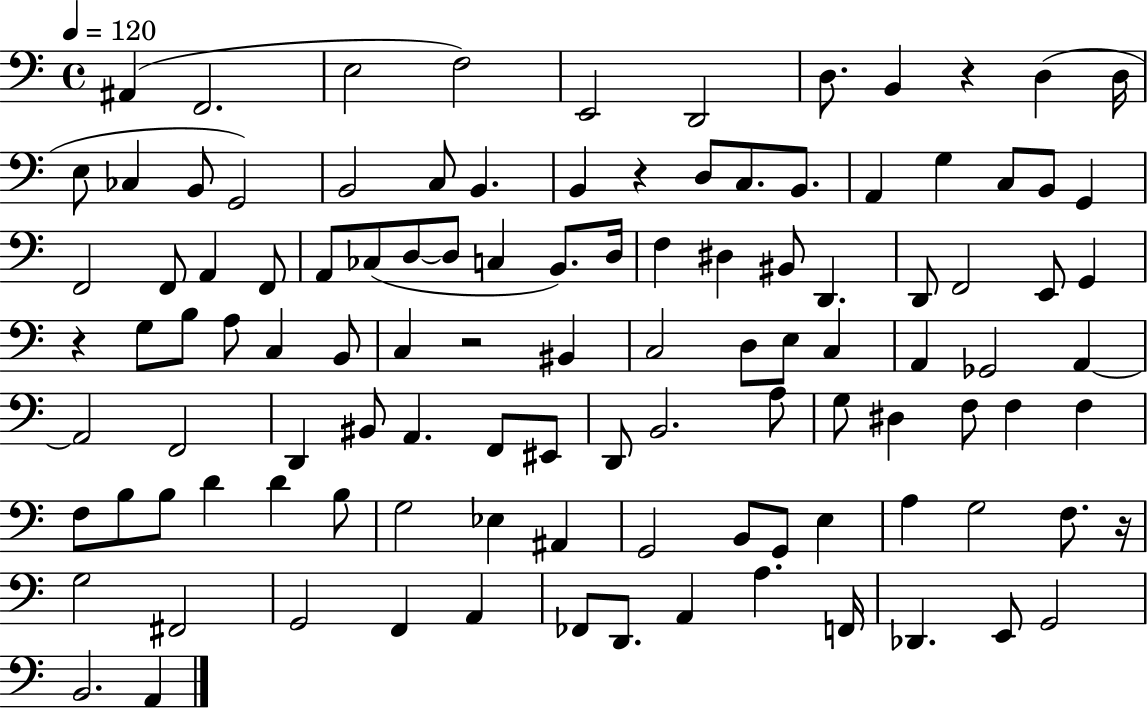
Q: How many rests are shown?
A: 5